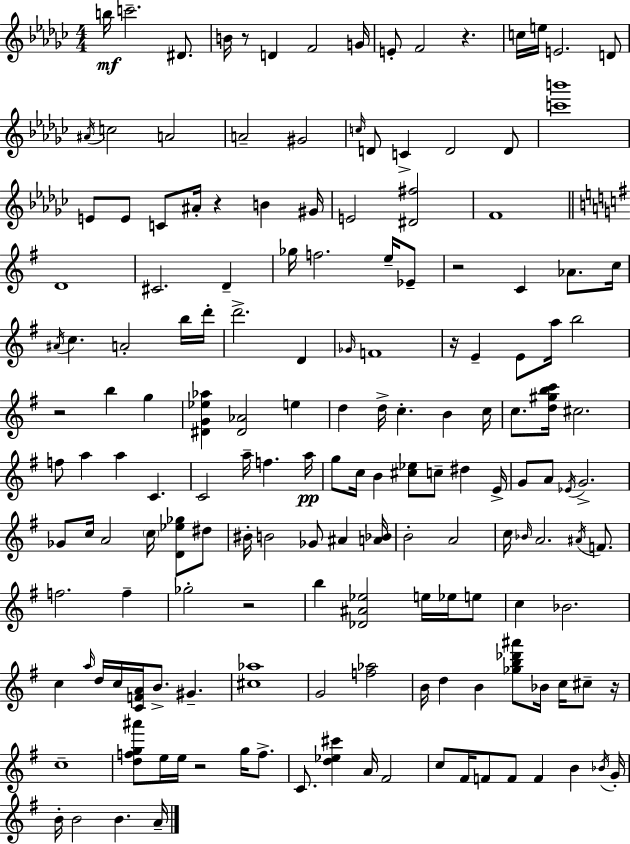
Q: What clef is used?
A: treble